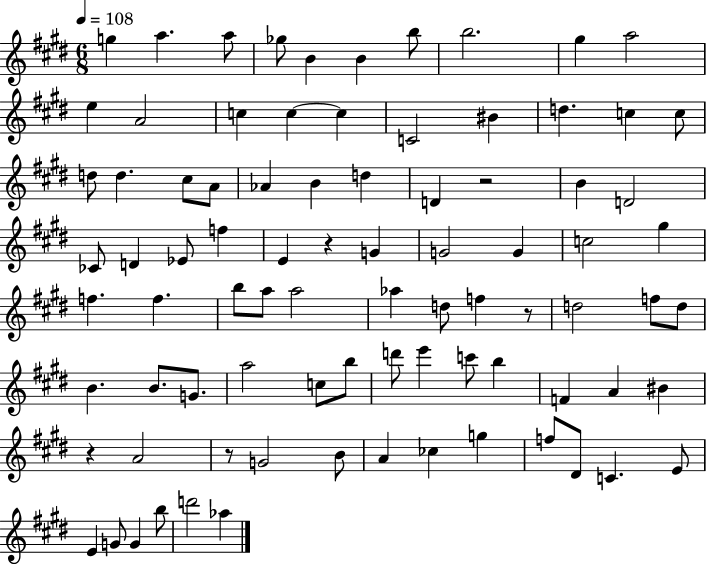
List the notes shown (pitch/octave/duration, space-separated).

G5/q A5/q. A5/e Gb5/e B4/q B4/q B5/e B5/h. G#5/q A5/h E5/q A4/h C5/q C5/q C5/q C4/h B#4/q D5/q. C5/q C5/e D5/e D5/q. C#5/e A4/e Ab4/q B4/q D5/q D4/q R/h B4/q D4/h Cb4/e D4/q Eb4/e F5/q E4/q R/q G4/q G4/h G4/q C5/h G#5/q F5/q. F5/q. B5/e A5/e A5/h Ab5/q D5/e F5/q R/e D5/h F5/e D5/e B4/q. B4/e. G4/e. A5/h C5/e B5/e D6/e E6/q C6/e B5/q F4/q A4/q B#4/q R/q A4/h R/e G4/h B4/e A4/q Cb5/q G5/q F5/e D#4/e C4/q. E4/e E4/q G4/e G4/q B5/e D6/h Ab5/q